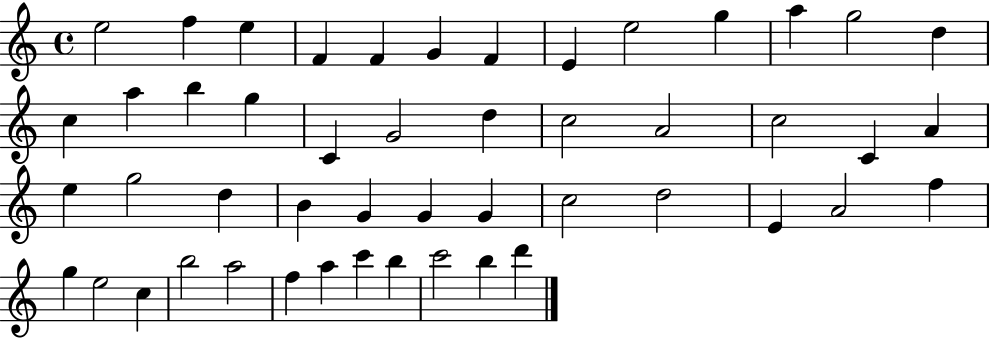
{
  \clef treble
  \time 4/4
  \defaultTimeSignature
  \key c \major
  e''2 f''4 e''4 | f'4 f'4 g'4 f'4 | e'4 e''2 g''4 | a''4 g''2 d''4 | \break c''4 a''4 b''4 g''4 | c'4 g'2 d''4 | c''2 a'2 | c''2 c'4 a'4 | \break e''4 g''2 d''4 | b'4 g'4 g'4 g'4 | c''2 d''2 | e'4 a'2 f''4 | \break g''4 e''2 c''4 | b''2 a''2 | f''4 a''4 c'''4 b''4 | c'''2 b''4 d'''4 | \break \bar "|."
}